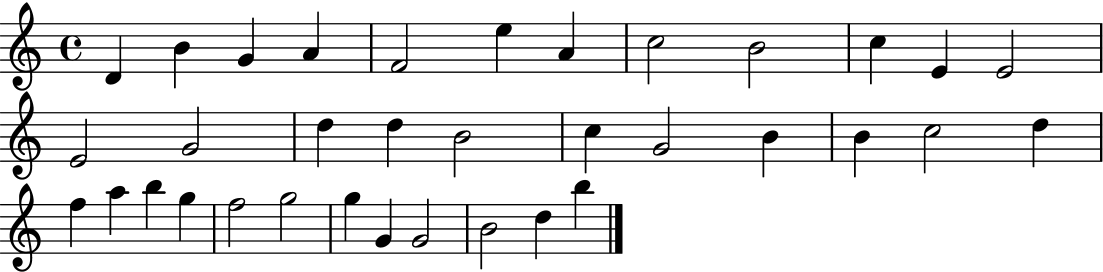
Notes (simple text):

D4/q B4/q G4/q A4/q F4/h E5/q A4/q C5/h B4/h C5/q E4/q E4/h E4/h G4/h D5/q D5/q B4/h C5/q G4/h B4/q B4/q C5/h D5/q F5/q A5/q B5/q G5/q F5/h G5/h G5/q G4/q G4/h B4/h D5/q B5/q